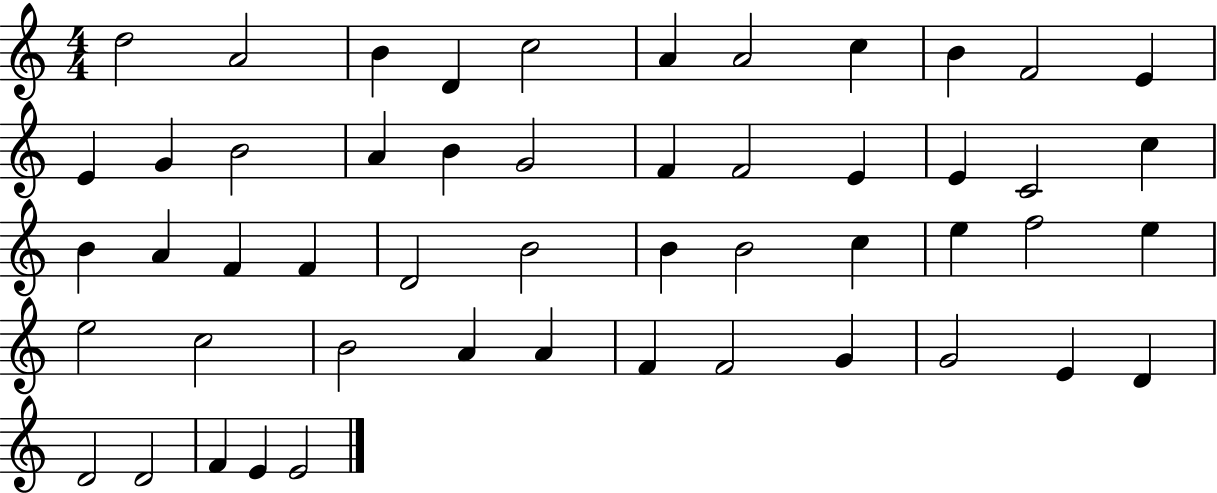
D5/h A4/h B4/q D4/q C5/h A4/q A4/h C5/q B4/q F4/h E4/q E4/q G4/q B4/h A4/q B4/q G4/h F4/q F4/h E4/q E4/q C4/h C5/q B4/q A4/q F4/q F4/q D4/h B4/h B4/q B4/h C5/q E5/q F5/h E5/q E5/h C5/h B4/h A4/q A4/q F4/q F4/h G4/q G4/h E4/q D4/q D4/h D4/h F4/q E4/q E4/h